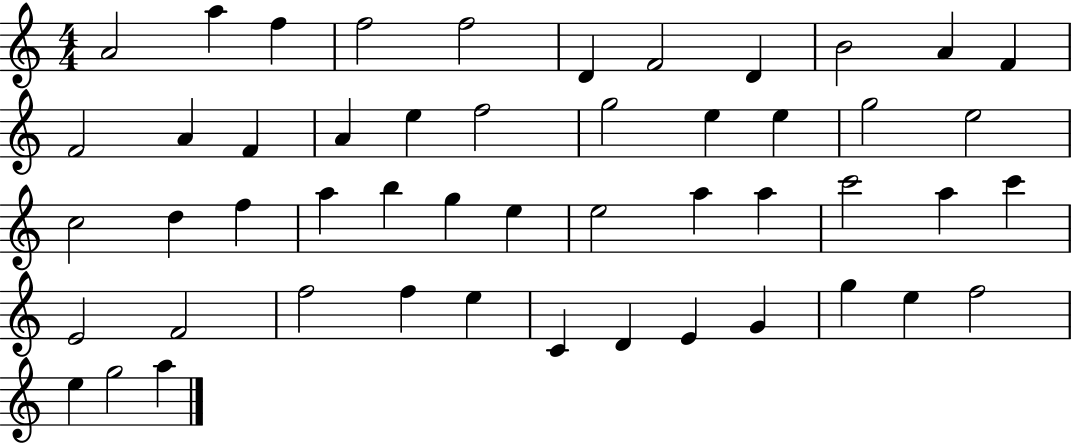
{
  \clef treble
  \numericTimeSignature
  \time 4/4
  \key c \major
  a'2 a''4 f''4 | f''2 f''2 | d'4 f'2 d'4 | b'2 a'4 f'4 | \break f'2 a'4 f'4 | a'4 e''4 f''2 | g''2 e''4 e''4 | g''2 e''2 | \break c''2 d''4 f''4 | a''4 b''4 g''4 e''4 | e''2 a''4 a''4 | c'''2 a''4 c'''4 | \break e'2 f'2 | f''2 f''4 e''4 | c'4 d'4 e'4 g'4 | g''4 e''4 f''2 | \break e''4 g''2 a''4 | \bar "|."
}